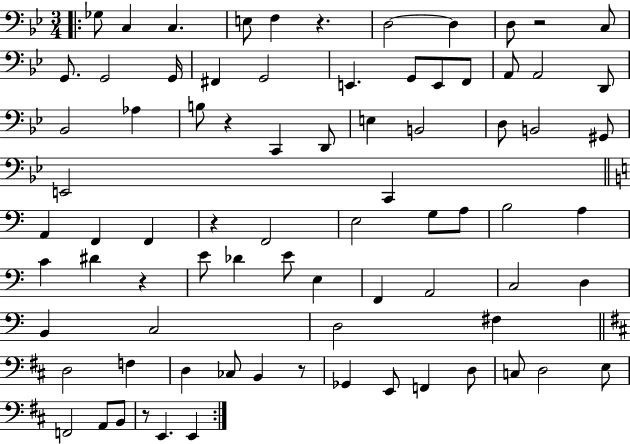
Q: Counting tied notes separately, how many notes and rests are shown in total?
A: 80